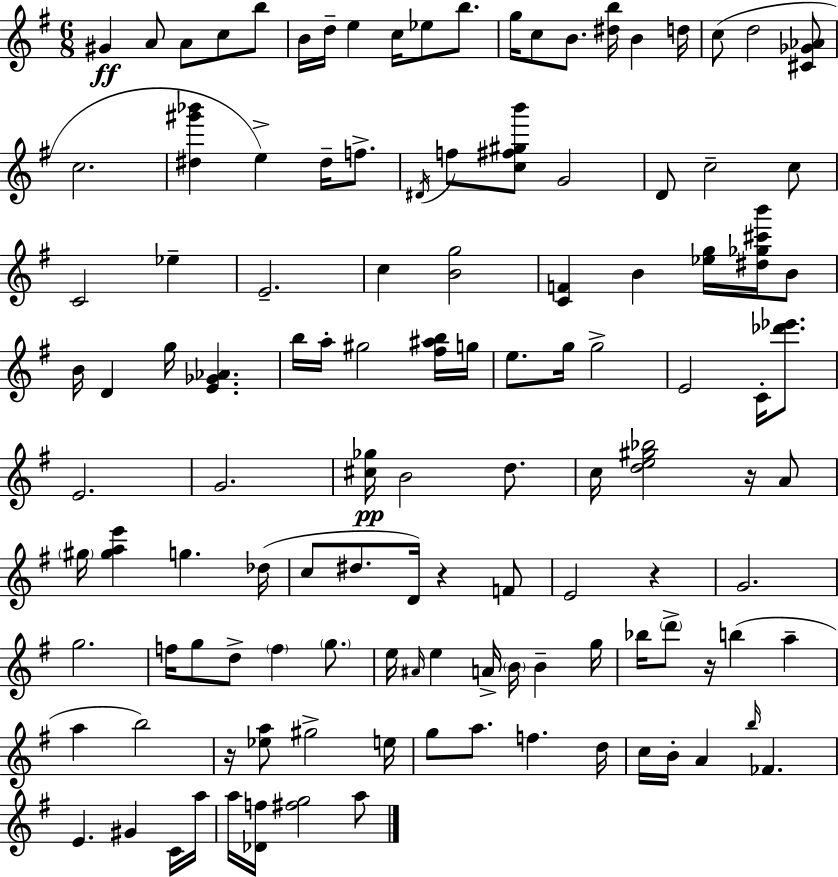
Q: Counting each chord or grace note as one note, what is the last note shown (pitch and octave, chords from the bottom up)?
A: A5